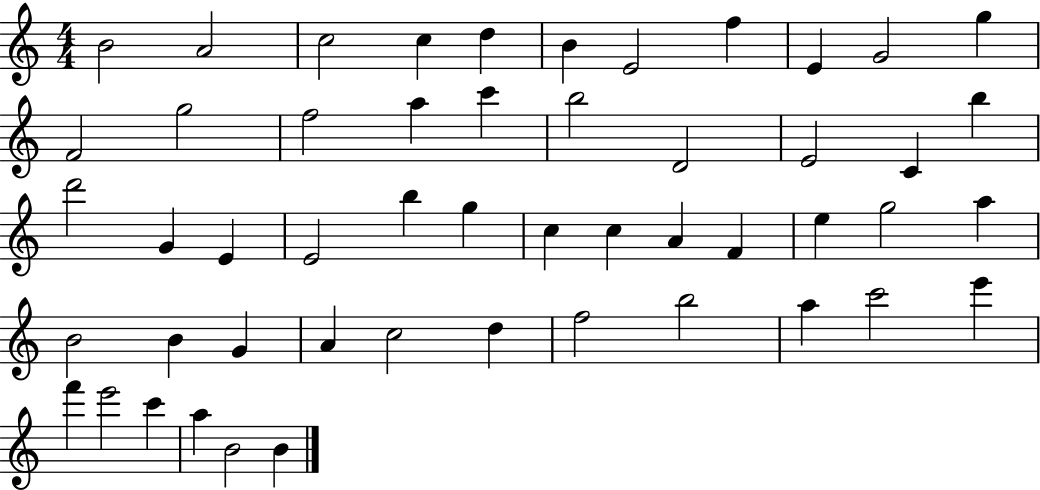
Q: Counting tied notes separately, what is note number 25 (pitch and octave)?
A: E4